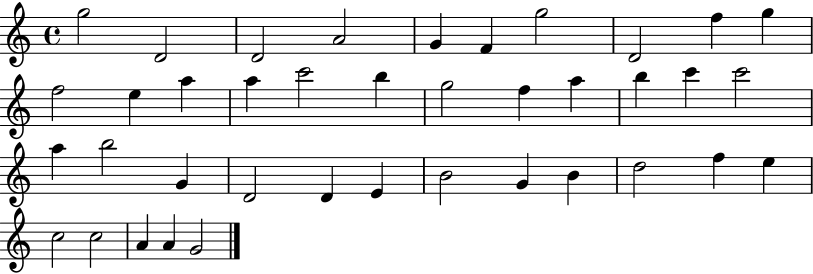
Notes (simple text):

G5/h D4/h D4/h A4/h G4/q F4/q G5/h D4/h F5/q G5/q F5/h E5/q A5/q A5/q C6/h B5/q G5/h F5/q A5/q B5/q C6/q C6/h A5/q B5/h G4/q D4/h D4/q E4/q B4/h G4/q B4/q D5/h F5/q E5/q C5/h C5/h A4/q A4/q G4/h